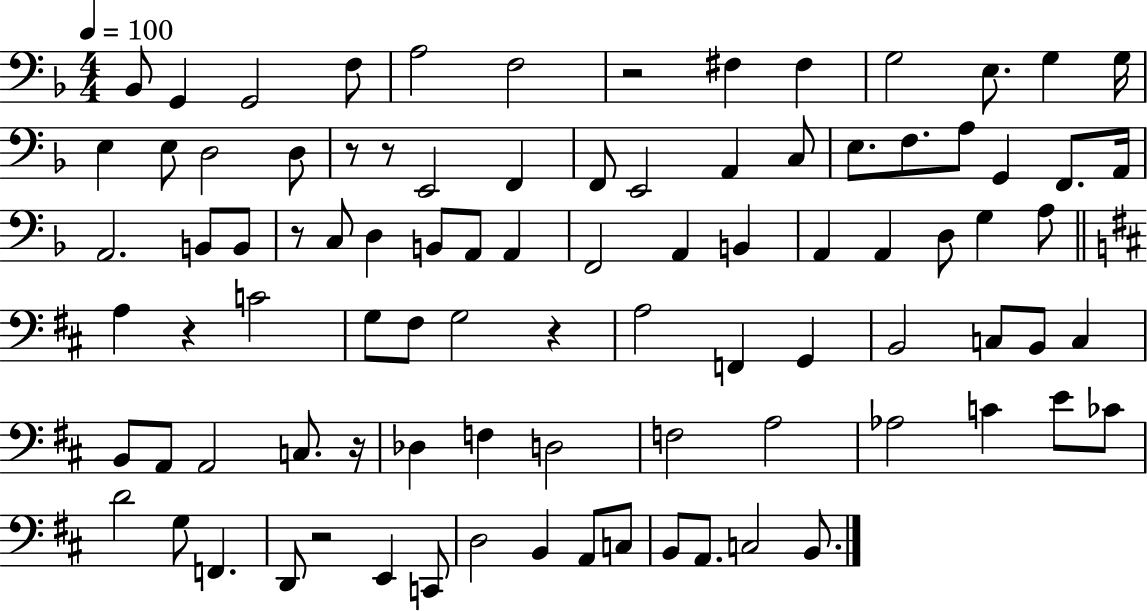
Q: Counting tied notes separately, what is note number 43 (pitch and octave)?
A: G3